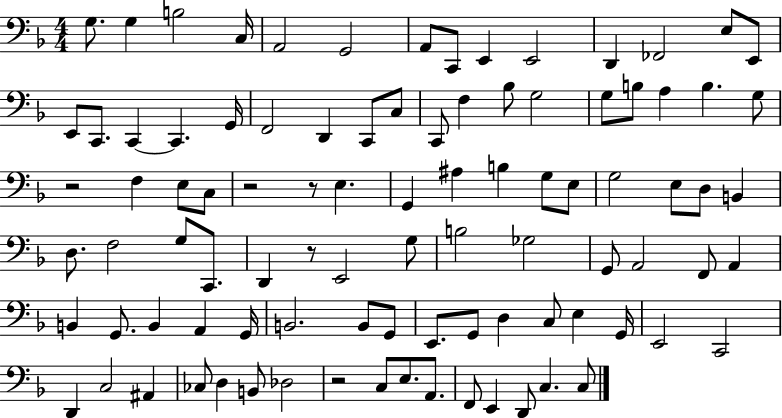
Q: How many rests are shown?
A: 5